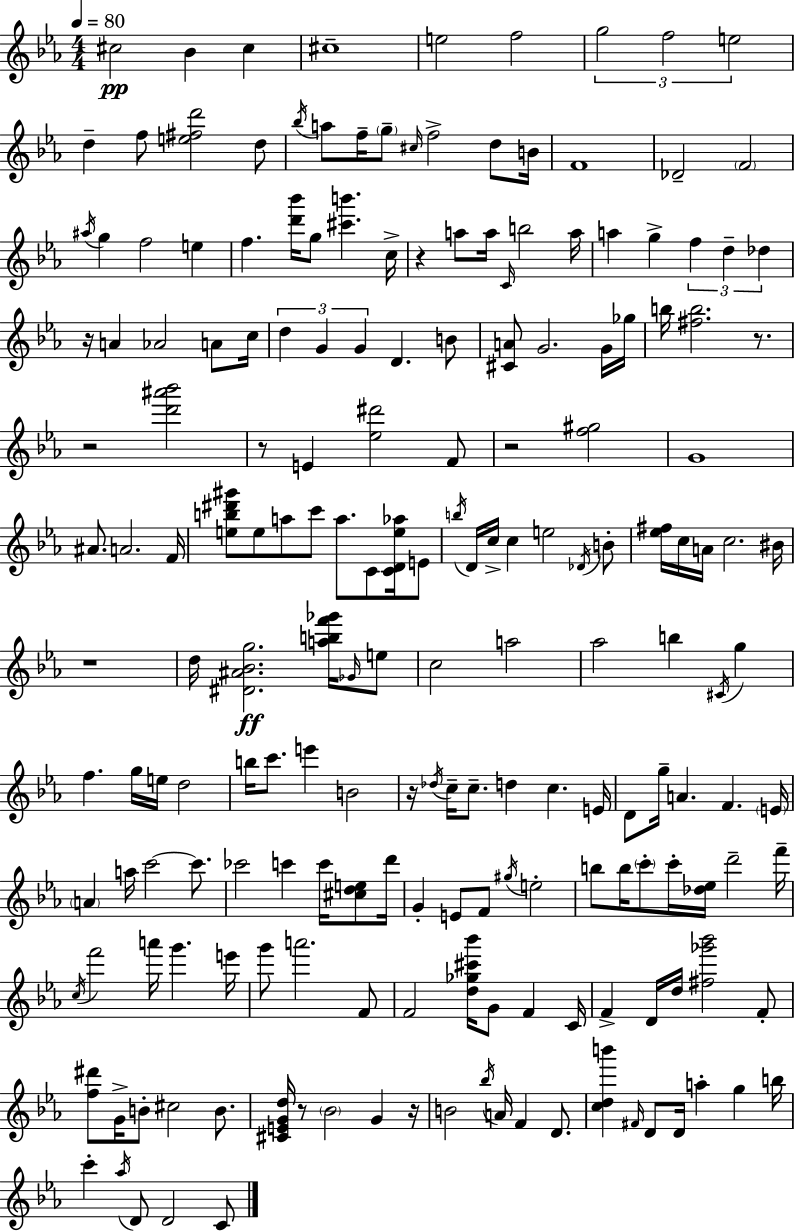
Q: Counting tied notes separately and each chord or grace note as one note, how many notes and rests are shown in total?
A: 191